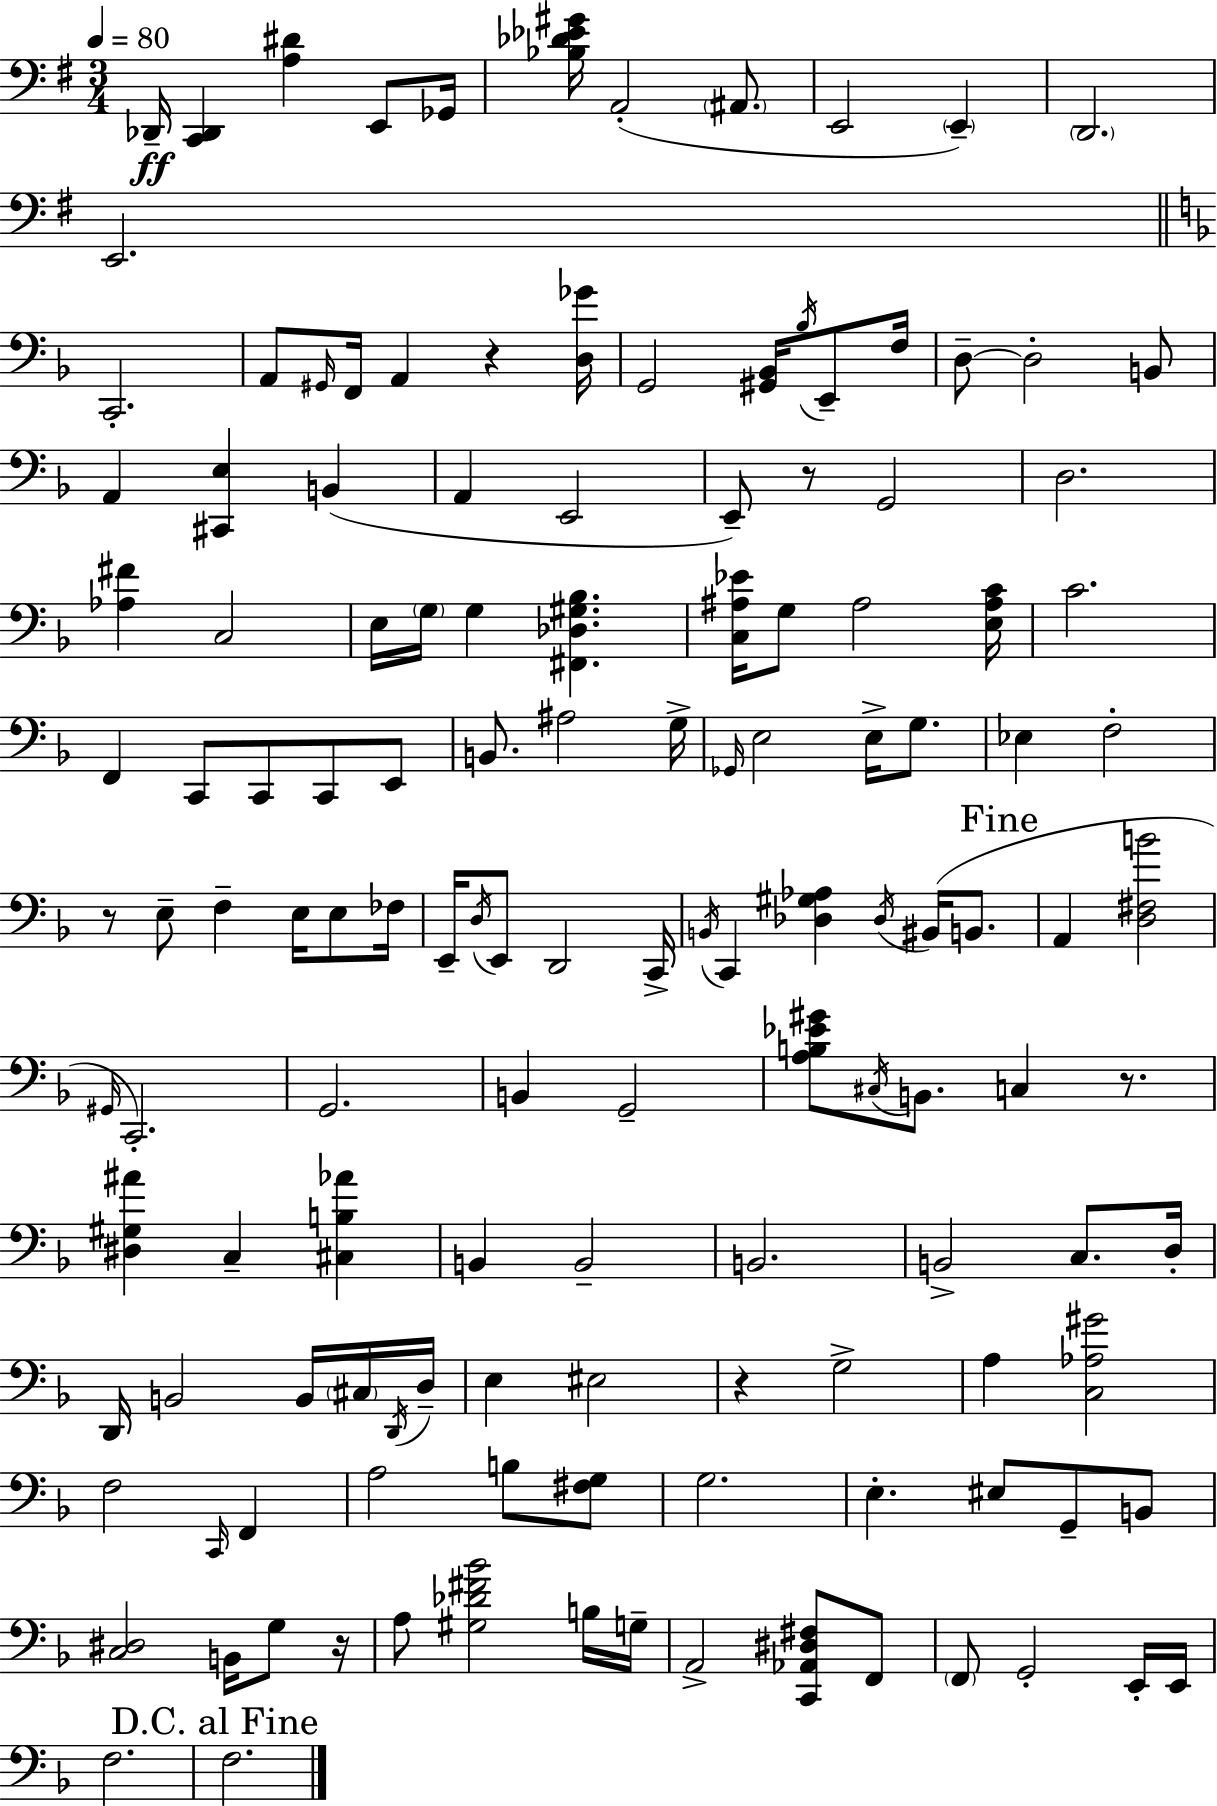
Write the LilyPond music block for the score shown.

{
  \clef bass
  \numericTimeSignature
  \time 3/4
  \key e \minor
  \tempo 4 = 80
  des,16--\ff <c, des,>4 <a dis'>4 e,8 ges,16 | <bes des' ees' gis'>16 a,2-.( \parenthesize ais,8. | e,2 \parenthesize e,4--) | \parenthesize d,2. | \break e,2. | \bar "||" \break \key d \minor c,2.-. | a,8 \grace { gis,16 } f,16 a,4 r4 <d ges'>16 | g,2 <gis, bes,>16 \acciaccatura { bes16 } e,8-- f16 | d8--~ d2-. b,8 | \break a,4 <cis, e>4 b,4( | a,4 e,2 | e,8--) r8 g,2 | d2. | \break <aes fis'>4 c2 | e16 \parenthesize g16 g4 <fis, des gis bes>4. | <c ais ees'>16 g8 ais2 <e ais c'>16 | c'2. | \break f,4 c,8 c,8 c,8 e,8 | b,8. ais2 g16-> | \grace { ges,16 } e2 e16-> g8. | ees4 f2-. | \break r8 e8-- f4-- e16 e8 fes16 | e,16-- \acciaccatura { d16 } e,8 d,2 c,16-> | \acciaccatura { b,16 } c,4 <des gis aes>4 \acciaccatura { des16 } bis,16( b,8. | \once \override Score.RehearsalMark.break-visibility = #begin-of-line-invisible \once \override Score.RehearsalMark.self-alignment-X = #RIGHT \mark "Fine" a,4 <d fis b'>2 | \break \grace { gis,16 }) c,2.-. | g,2. | b,4 g,2-- | <a b ees' gis'>8 \acciaccatura { cis16 } b,8. c4 r8. | \break <dis gis ais'>4 c4-- <cis b aes'>4 | b,4 b,2-- | b,2. | b,2-> c8. d16-. | \break d,16 b,2 b,16 \parenthesize cis16 \acciaccatura { d,16 } d16-- | e4 eis2 | r4 g2-> | a4 <c aes gis'>2 | \break f2 \grace { c,16 } f,4 | a2 b8 <fis g>8 | g2. | e4.-. eis8 g,8-- b,8 | \break <c dis>2 b,16 g8 r16 | a8 <gis des' fis' bes'>2 b16 g16-- | a,2-> <c, aes, dis fis>8 f,8 | \parenthesize f,8 g,2-. e,16-. e,16 | \break f2. | f2. | \once \override Score.RehearsalMark.break-visibility = #begin-of-line-invisible \once \override Score.RehearsalMark.self-alignment-X = #RIGHT \mark "D.C. al Fine" \bar "|."
}